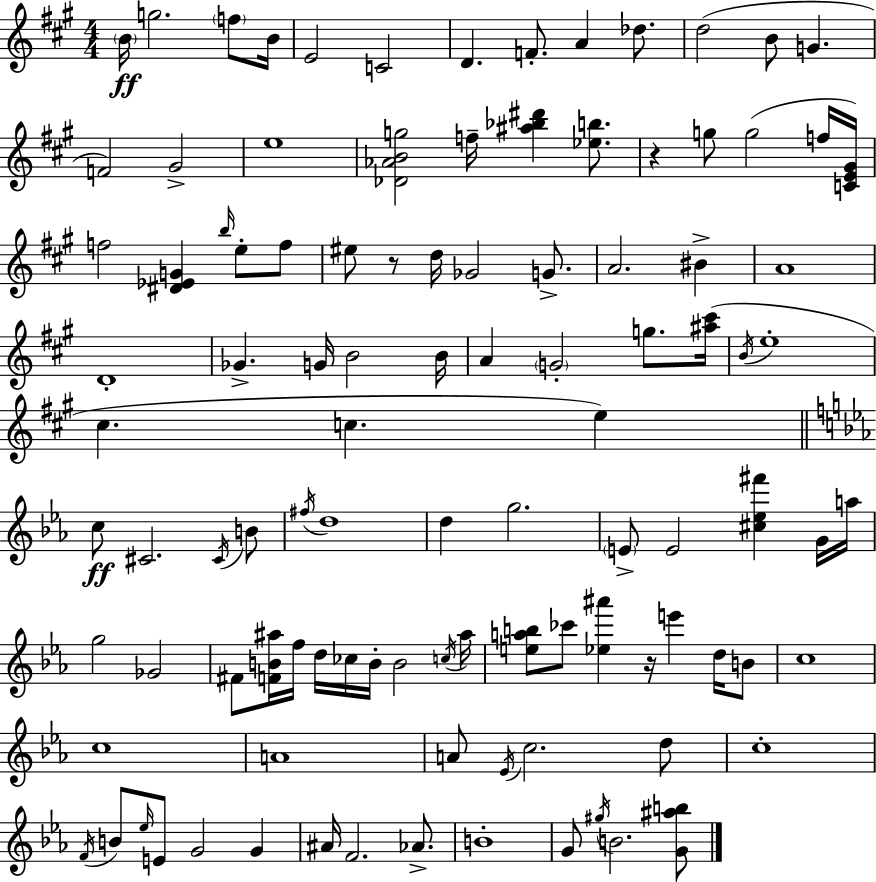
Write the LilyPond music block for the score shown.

{
  \clef treble
  \numericTimeSignature
  \time 4/4
  \key a \major
  \parenthesize b'16\ff g''2. \parenthesize f''8 b'16 | e'2 c'2 | d'4. f'8.-. a'4 des''8. | d''2( b'8 g'4. | \break f'2) gis'2-> | e''1 | <des' aes' b' g''>2 f''16-- <ais'' bes'' dis'''>4 <ees'' b''>8. | r4 g''8 g''2( f''16 <c' e' gis'>16) | \break f''2 <dis' ees' g'>4 \grace { b''16 } e''8-. f''8 | eis''8 r8 d''16 ges'2 g'8.-> | a'2. bis'4-> | a'1 | \break d'1-. | ges'4.-> g'16 b'2 b'16 | a'4 \parenthesize g'2-. g''8. <ais'' cis'''>16( | \acciaccatura { b'16 } e''1-. | \break cis''4. c''4. e''4) | \bar "||" \break \key c \minor c''8\ff cis'2. \acciaccatura { cis'16 } b'8 | \acciaccatura { fis''16 } d''1 | d''4 g''2. | \parenthesize e'8-> e'2 <cis'' ees'' fis'''>4 g'16 a''16 | \break g''2 ges'2 | fis'8 <f' b' ais''>16 f''16 d''16 ces''16 b'16-. b'2 \acciaccatura { c''16 } ais''16 | <e'' a'' b''>8 ces'''8 <ees'' ais'''>4 r16 e'''4 d''16 b'8 | c''1 | \break c''1 | a'1 | a'8 \acciaccatura { ees'16 } c''2. d''8 | c''1-. | \break \acciaccatura { f'16 } b'8 \grace { ees''16 } e'8 g'2 g'4 | ais'16 f'2. aes'8.-> | b'1-. | g'8 \acciaccatura { gis''16 } b'2. <g' ais'' b''>8 | \break \bar "|."
}